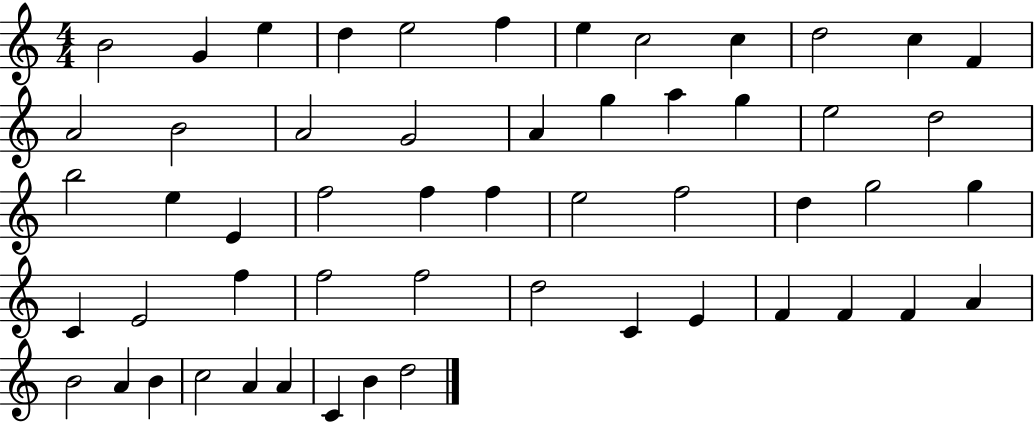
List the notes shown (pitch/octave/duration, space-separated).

B4/h G4/q E5/q D5/q E5/h F5/q E5/q C5/h C5/q D5/h C5/q F4/q A4/h B4/h A4/h G4/h A4/q G5/q A5/q G5/q E5/h D5/h B5/h E5/q E4/q F5/h F5/q F5/q E5/h F5/h D5/q G5/h G5/q C4/q E4/h F5/q F5/h F5/h D5/h C4/q E4/q F4/q F4/q F4/q A4/q B4/h A4/q B4/q C5/h A4/q A4/q C4/q B4/q D5/h